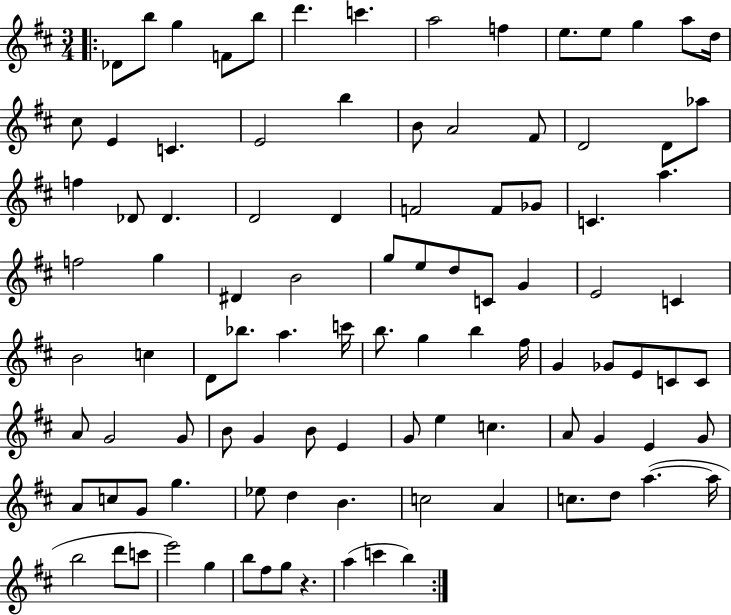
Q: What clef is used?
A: treble